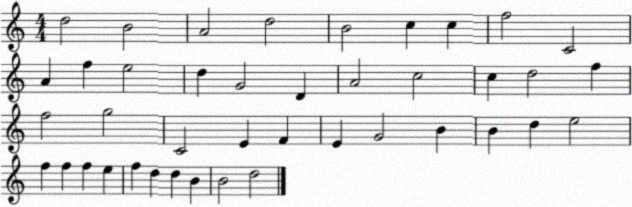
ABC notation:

X:1
T:
M:4/4
L:1/8
K:C
d4 B4 | A4 d4 | B4 c2 c2 | f4 C4 |
A2 f2 e4 | d2 G4 D2 | A4 c4 | c2 d4 f2 |
f4 g4 | C4 E2 F2 | E2 G4 B2 | B2 d2 e4 |
f2 f2 f2 e2 | f2 d2 d2 B2 | B4 d4 |]